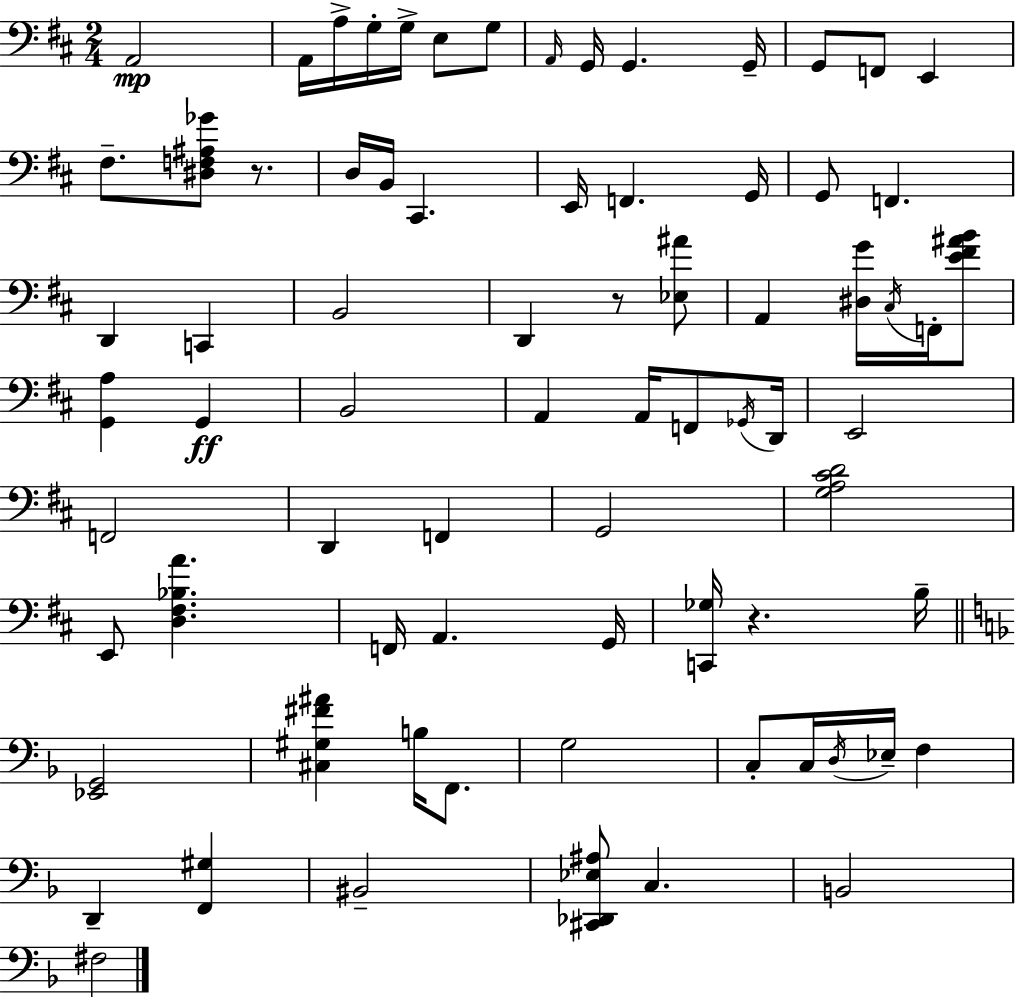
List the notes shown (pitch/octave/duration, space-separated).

A2/h A2/s A3/s G3/s G3/s E3/e G3/e {A2/s} G2/s G2/q. G2/s G2/e F2/e E2/q F#3/e. [D#3,F3,A#3,Gb4]/e R/e. D3/s B2/s C#2/q. E2/s F2/q. G2/s G2/e F2/q. D2/q C2/q B2/h D2/q R/e [Eb3,A#4]/e A2/q [D#3,G4]/s {C#3/s} F2/s [E4,F#4,A#4,B4]/e [G2,A3]/q G2/q B2/h A2/q A2/s F2/e {Gb2/s} D2/s E2/h F2/h D2/q F2/q G2/h [G3,A3,C#4,D4]/h E2/e [D3,F#3,Bb3,A4]/q. F2/s A2/q. G2/s [C2,Gb3]/s R/q. B3/s [Eb2,G2]/h [C#3,G#3,F#4,A#4]/q B3/s F2/e. G3/h C3/e C3/s {D3/s} Eb3/s F3/q D2/q [F2,G#3]/q B#2/h [C#2,Db2,Eb3,A#3]/e C3/q. B2/h F#3/h